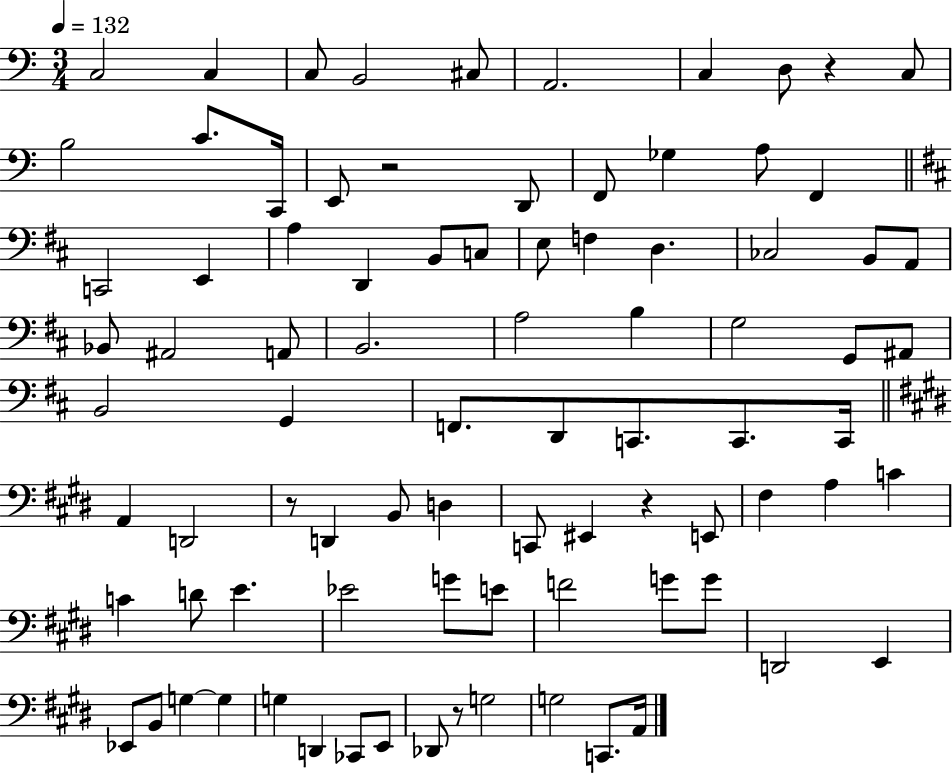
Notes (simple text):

C3/h C3/q C3/e B2/h C#3/e A2/h. C3/q D3/e R/q C3/e B3/h C4/e. C2/s E2/e R/h D2/e F2/e Gb3/q A3/e F2/q C2/h E2/q A3/q D2/q B2/e C3/e E3/e F3/q D3/q. Cb3/h B2/e A2/e Bb2/e A#2/h A2/e B2/h. A3/h B3/q G3/h G2/e A#2/e B2/h G2/q F2/e. D2/e C2/e. C2/e. C2/s A2/q D2/h R/e D2/q B2/e D3/q C2/e E#2/q R/q E2/e F#3/q A3/q C4/q C4/q D4/e E4/q. Eb4/h G4/e E4/e F4/h G4/e G4/e D2/h E2/q Eb2/e B2/e G3/q G3/q G3/q D2/q Cb2/e E2/e Db2/e R/e G3/h G3/h C2/e. A2/s